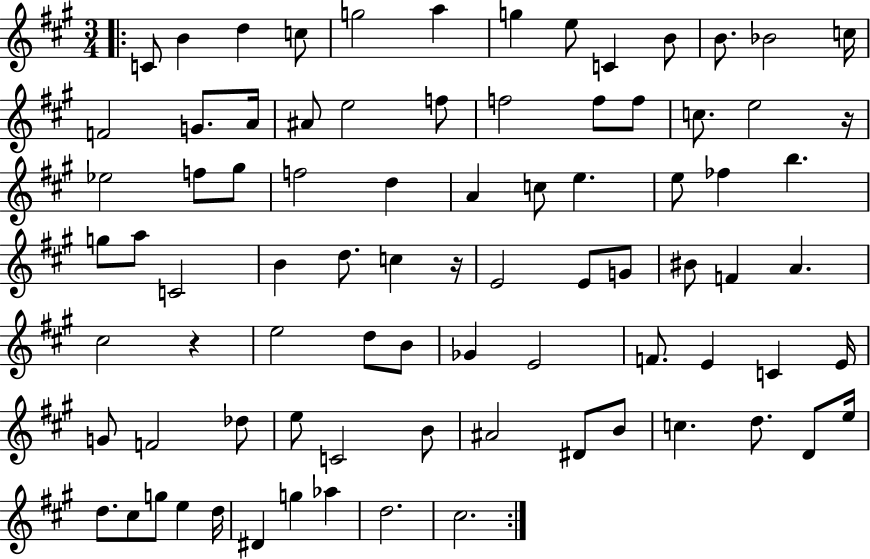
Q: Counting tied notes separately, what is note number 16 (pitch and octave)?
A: A4